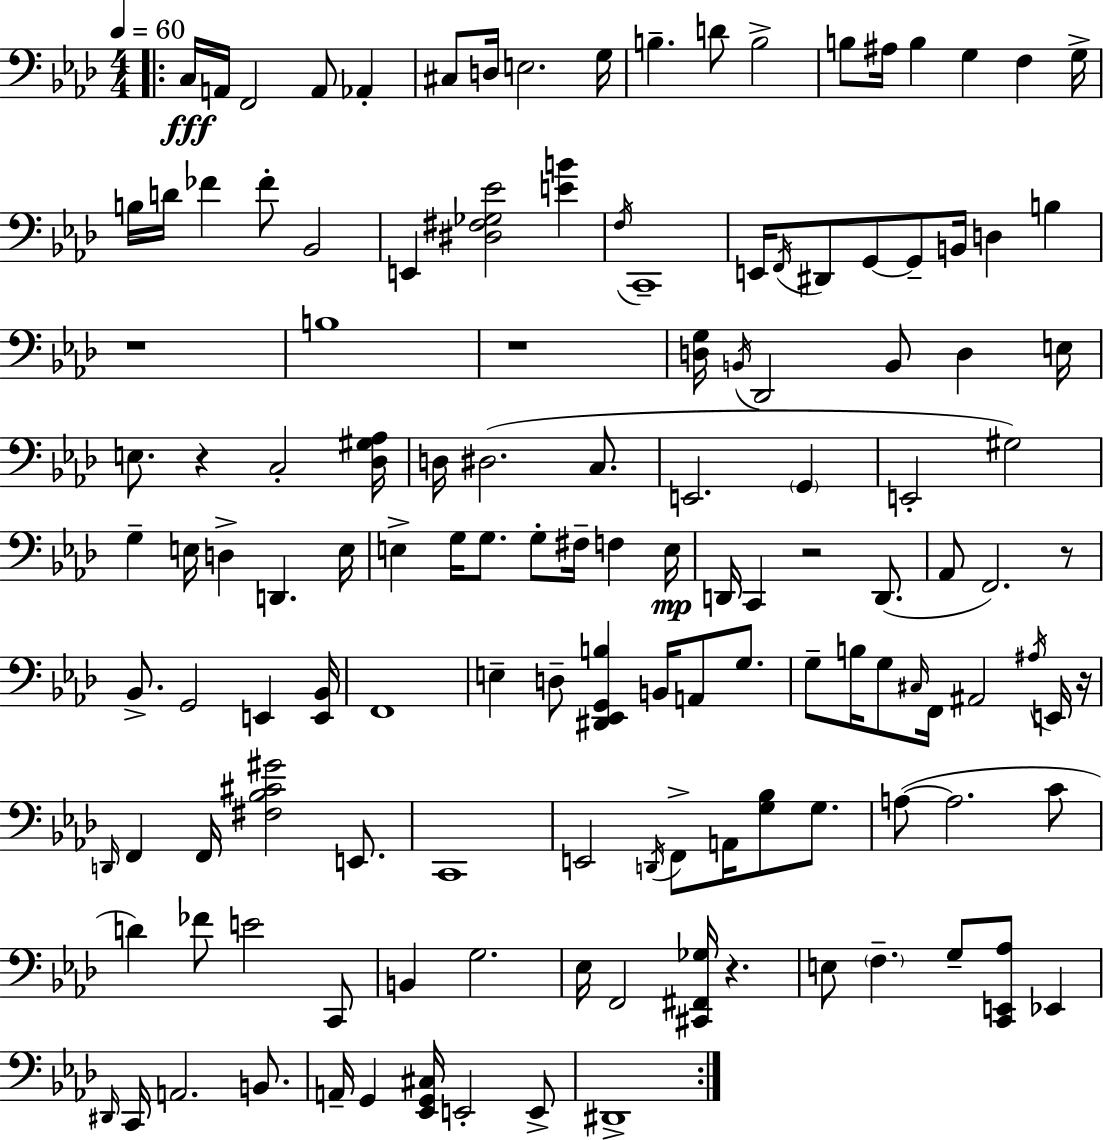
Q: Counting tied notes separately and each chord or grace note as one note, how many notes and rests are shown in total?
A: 135